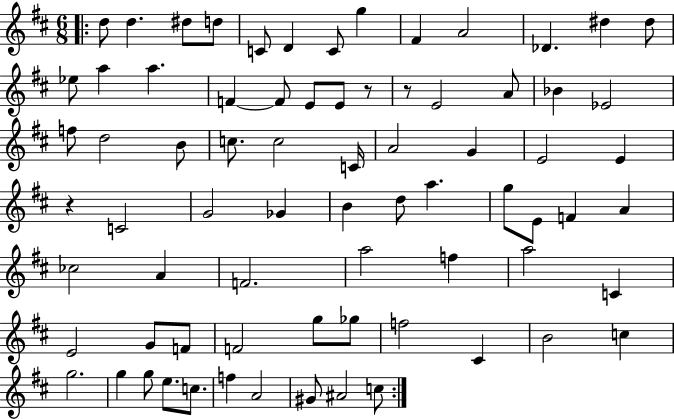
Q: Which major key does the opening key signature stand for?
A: D major